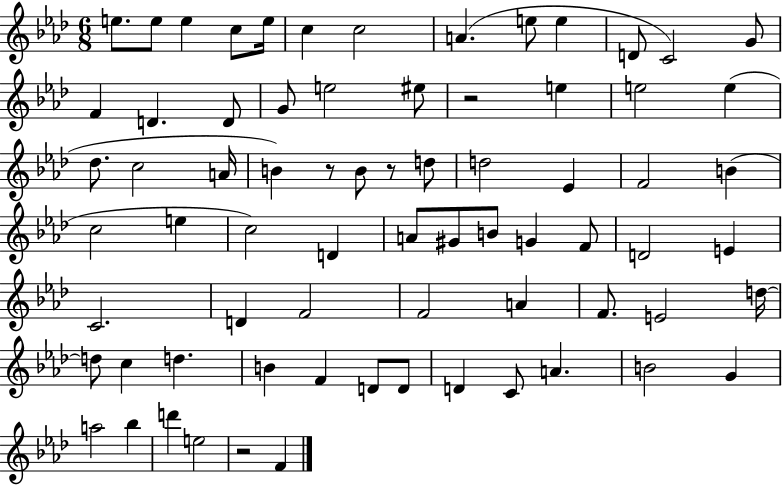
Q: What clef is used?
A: treble